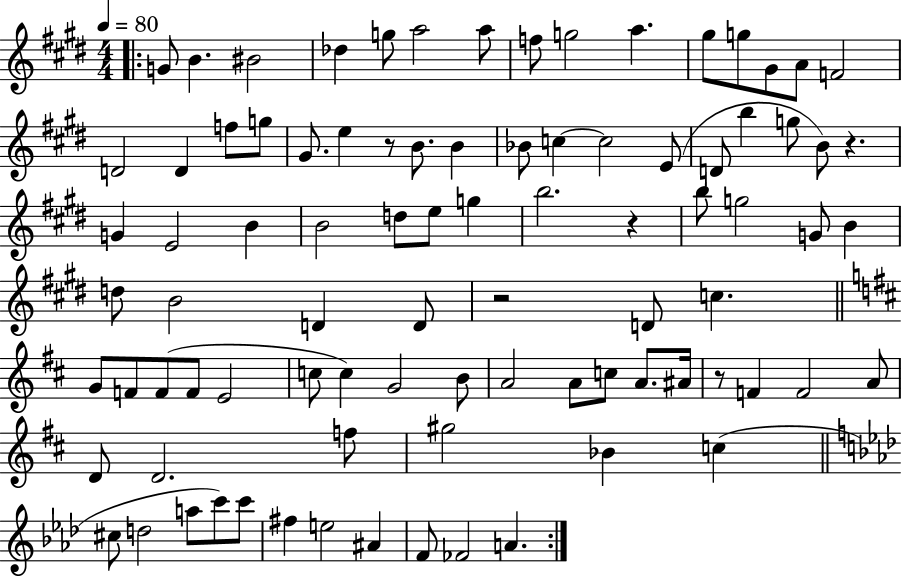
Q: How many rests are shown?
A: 5